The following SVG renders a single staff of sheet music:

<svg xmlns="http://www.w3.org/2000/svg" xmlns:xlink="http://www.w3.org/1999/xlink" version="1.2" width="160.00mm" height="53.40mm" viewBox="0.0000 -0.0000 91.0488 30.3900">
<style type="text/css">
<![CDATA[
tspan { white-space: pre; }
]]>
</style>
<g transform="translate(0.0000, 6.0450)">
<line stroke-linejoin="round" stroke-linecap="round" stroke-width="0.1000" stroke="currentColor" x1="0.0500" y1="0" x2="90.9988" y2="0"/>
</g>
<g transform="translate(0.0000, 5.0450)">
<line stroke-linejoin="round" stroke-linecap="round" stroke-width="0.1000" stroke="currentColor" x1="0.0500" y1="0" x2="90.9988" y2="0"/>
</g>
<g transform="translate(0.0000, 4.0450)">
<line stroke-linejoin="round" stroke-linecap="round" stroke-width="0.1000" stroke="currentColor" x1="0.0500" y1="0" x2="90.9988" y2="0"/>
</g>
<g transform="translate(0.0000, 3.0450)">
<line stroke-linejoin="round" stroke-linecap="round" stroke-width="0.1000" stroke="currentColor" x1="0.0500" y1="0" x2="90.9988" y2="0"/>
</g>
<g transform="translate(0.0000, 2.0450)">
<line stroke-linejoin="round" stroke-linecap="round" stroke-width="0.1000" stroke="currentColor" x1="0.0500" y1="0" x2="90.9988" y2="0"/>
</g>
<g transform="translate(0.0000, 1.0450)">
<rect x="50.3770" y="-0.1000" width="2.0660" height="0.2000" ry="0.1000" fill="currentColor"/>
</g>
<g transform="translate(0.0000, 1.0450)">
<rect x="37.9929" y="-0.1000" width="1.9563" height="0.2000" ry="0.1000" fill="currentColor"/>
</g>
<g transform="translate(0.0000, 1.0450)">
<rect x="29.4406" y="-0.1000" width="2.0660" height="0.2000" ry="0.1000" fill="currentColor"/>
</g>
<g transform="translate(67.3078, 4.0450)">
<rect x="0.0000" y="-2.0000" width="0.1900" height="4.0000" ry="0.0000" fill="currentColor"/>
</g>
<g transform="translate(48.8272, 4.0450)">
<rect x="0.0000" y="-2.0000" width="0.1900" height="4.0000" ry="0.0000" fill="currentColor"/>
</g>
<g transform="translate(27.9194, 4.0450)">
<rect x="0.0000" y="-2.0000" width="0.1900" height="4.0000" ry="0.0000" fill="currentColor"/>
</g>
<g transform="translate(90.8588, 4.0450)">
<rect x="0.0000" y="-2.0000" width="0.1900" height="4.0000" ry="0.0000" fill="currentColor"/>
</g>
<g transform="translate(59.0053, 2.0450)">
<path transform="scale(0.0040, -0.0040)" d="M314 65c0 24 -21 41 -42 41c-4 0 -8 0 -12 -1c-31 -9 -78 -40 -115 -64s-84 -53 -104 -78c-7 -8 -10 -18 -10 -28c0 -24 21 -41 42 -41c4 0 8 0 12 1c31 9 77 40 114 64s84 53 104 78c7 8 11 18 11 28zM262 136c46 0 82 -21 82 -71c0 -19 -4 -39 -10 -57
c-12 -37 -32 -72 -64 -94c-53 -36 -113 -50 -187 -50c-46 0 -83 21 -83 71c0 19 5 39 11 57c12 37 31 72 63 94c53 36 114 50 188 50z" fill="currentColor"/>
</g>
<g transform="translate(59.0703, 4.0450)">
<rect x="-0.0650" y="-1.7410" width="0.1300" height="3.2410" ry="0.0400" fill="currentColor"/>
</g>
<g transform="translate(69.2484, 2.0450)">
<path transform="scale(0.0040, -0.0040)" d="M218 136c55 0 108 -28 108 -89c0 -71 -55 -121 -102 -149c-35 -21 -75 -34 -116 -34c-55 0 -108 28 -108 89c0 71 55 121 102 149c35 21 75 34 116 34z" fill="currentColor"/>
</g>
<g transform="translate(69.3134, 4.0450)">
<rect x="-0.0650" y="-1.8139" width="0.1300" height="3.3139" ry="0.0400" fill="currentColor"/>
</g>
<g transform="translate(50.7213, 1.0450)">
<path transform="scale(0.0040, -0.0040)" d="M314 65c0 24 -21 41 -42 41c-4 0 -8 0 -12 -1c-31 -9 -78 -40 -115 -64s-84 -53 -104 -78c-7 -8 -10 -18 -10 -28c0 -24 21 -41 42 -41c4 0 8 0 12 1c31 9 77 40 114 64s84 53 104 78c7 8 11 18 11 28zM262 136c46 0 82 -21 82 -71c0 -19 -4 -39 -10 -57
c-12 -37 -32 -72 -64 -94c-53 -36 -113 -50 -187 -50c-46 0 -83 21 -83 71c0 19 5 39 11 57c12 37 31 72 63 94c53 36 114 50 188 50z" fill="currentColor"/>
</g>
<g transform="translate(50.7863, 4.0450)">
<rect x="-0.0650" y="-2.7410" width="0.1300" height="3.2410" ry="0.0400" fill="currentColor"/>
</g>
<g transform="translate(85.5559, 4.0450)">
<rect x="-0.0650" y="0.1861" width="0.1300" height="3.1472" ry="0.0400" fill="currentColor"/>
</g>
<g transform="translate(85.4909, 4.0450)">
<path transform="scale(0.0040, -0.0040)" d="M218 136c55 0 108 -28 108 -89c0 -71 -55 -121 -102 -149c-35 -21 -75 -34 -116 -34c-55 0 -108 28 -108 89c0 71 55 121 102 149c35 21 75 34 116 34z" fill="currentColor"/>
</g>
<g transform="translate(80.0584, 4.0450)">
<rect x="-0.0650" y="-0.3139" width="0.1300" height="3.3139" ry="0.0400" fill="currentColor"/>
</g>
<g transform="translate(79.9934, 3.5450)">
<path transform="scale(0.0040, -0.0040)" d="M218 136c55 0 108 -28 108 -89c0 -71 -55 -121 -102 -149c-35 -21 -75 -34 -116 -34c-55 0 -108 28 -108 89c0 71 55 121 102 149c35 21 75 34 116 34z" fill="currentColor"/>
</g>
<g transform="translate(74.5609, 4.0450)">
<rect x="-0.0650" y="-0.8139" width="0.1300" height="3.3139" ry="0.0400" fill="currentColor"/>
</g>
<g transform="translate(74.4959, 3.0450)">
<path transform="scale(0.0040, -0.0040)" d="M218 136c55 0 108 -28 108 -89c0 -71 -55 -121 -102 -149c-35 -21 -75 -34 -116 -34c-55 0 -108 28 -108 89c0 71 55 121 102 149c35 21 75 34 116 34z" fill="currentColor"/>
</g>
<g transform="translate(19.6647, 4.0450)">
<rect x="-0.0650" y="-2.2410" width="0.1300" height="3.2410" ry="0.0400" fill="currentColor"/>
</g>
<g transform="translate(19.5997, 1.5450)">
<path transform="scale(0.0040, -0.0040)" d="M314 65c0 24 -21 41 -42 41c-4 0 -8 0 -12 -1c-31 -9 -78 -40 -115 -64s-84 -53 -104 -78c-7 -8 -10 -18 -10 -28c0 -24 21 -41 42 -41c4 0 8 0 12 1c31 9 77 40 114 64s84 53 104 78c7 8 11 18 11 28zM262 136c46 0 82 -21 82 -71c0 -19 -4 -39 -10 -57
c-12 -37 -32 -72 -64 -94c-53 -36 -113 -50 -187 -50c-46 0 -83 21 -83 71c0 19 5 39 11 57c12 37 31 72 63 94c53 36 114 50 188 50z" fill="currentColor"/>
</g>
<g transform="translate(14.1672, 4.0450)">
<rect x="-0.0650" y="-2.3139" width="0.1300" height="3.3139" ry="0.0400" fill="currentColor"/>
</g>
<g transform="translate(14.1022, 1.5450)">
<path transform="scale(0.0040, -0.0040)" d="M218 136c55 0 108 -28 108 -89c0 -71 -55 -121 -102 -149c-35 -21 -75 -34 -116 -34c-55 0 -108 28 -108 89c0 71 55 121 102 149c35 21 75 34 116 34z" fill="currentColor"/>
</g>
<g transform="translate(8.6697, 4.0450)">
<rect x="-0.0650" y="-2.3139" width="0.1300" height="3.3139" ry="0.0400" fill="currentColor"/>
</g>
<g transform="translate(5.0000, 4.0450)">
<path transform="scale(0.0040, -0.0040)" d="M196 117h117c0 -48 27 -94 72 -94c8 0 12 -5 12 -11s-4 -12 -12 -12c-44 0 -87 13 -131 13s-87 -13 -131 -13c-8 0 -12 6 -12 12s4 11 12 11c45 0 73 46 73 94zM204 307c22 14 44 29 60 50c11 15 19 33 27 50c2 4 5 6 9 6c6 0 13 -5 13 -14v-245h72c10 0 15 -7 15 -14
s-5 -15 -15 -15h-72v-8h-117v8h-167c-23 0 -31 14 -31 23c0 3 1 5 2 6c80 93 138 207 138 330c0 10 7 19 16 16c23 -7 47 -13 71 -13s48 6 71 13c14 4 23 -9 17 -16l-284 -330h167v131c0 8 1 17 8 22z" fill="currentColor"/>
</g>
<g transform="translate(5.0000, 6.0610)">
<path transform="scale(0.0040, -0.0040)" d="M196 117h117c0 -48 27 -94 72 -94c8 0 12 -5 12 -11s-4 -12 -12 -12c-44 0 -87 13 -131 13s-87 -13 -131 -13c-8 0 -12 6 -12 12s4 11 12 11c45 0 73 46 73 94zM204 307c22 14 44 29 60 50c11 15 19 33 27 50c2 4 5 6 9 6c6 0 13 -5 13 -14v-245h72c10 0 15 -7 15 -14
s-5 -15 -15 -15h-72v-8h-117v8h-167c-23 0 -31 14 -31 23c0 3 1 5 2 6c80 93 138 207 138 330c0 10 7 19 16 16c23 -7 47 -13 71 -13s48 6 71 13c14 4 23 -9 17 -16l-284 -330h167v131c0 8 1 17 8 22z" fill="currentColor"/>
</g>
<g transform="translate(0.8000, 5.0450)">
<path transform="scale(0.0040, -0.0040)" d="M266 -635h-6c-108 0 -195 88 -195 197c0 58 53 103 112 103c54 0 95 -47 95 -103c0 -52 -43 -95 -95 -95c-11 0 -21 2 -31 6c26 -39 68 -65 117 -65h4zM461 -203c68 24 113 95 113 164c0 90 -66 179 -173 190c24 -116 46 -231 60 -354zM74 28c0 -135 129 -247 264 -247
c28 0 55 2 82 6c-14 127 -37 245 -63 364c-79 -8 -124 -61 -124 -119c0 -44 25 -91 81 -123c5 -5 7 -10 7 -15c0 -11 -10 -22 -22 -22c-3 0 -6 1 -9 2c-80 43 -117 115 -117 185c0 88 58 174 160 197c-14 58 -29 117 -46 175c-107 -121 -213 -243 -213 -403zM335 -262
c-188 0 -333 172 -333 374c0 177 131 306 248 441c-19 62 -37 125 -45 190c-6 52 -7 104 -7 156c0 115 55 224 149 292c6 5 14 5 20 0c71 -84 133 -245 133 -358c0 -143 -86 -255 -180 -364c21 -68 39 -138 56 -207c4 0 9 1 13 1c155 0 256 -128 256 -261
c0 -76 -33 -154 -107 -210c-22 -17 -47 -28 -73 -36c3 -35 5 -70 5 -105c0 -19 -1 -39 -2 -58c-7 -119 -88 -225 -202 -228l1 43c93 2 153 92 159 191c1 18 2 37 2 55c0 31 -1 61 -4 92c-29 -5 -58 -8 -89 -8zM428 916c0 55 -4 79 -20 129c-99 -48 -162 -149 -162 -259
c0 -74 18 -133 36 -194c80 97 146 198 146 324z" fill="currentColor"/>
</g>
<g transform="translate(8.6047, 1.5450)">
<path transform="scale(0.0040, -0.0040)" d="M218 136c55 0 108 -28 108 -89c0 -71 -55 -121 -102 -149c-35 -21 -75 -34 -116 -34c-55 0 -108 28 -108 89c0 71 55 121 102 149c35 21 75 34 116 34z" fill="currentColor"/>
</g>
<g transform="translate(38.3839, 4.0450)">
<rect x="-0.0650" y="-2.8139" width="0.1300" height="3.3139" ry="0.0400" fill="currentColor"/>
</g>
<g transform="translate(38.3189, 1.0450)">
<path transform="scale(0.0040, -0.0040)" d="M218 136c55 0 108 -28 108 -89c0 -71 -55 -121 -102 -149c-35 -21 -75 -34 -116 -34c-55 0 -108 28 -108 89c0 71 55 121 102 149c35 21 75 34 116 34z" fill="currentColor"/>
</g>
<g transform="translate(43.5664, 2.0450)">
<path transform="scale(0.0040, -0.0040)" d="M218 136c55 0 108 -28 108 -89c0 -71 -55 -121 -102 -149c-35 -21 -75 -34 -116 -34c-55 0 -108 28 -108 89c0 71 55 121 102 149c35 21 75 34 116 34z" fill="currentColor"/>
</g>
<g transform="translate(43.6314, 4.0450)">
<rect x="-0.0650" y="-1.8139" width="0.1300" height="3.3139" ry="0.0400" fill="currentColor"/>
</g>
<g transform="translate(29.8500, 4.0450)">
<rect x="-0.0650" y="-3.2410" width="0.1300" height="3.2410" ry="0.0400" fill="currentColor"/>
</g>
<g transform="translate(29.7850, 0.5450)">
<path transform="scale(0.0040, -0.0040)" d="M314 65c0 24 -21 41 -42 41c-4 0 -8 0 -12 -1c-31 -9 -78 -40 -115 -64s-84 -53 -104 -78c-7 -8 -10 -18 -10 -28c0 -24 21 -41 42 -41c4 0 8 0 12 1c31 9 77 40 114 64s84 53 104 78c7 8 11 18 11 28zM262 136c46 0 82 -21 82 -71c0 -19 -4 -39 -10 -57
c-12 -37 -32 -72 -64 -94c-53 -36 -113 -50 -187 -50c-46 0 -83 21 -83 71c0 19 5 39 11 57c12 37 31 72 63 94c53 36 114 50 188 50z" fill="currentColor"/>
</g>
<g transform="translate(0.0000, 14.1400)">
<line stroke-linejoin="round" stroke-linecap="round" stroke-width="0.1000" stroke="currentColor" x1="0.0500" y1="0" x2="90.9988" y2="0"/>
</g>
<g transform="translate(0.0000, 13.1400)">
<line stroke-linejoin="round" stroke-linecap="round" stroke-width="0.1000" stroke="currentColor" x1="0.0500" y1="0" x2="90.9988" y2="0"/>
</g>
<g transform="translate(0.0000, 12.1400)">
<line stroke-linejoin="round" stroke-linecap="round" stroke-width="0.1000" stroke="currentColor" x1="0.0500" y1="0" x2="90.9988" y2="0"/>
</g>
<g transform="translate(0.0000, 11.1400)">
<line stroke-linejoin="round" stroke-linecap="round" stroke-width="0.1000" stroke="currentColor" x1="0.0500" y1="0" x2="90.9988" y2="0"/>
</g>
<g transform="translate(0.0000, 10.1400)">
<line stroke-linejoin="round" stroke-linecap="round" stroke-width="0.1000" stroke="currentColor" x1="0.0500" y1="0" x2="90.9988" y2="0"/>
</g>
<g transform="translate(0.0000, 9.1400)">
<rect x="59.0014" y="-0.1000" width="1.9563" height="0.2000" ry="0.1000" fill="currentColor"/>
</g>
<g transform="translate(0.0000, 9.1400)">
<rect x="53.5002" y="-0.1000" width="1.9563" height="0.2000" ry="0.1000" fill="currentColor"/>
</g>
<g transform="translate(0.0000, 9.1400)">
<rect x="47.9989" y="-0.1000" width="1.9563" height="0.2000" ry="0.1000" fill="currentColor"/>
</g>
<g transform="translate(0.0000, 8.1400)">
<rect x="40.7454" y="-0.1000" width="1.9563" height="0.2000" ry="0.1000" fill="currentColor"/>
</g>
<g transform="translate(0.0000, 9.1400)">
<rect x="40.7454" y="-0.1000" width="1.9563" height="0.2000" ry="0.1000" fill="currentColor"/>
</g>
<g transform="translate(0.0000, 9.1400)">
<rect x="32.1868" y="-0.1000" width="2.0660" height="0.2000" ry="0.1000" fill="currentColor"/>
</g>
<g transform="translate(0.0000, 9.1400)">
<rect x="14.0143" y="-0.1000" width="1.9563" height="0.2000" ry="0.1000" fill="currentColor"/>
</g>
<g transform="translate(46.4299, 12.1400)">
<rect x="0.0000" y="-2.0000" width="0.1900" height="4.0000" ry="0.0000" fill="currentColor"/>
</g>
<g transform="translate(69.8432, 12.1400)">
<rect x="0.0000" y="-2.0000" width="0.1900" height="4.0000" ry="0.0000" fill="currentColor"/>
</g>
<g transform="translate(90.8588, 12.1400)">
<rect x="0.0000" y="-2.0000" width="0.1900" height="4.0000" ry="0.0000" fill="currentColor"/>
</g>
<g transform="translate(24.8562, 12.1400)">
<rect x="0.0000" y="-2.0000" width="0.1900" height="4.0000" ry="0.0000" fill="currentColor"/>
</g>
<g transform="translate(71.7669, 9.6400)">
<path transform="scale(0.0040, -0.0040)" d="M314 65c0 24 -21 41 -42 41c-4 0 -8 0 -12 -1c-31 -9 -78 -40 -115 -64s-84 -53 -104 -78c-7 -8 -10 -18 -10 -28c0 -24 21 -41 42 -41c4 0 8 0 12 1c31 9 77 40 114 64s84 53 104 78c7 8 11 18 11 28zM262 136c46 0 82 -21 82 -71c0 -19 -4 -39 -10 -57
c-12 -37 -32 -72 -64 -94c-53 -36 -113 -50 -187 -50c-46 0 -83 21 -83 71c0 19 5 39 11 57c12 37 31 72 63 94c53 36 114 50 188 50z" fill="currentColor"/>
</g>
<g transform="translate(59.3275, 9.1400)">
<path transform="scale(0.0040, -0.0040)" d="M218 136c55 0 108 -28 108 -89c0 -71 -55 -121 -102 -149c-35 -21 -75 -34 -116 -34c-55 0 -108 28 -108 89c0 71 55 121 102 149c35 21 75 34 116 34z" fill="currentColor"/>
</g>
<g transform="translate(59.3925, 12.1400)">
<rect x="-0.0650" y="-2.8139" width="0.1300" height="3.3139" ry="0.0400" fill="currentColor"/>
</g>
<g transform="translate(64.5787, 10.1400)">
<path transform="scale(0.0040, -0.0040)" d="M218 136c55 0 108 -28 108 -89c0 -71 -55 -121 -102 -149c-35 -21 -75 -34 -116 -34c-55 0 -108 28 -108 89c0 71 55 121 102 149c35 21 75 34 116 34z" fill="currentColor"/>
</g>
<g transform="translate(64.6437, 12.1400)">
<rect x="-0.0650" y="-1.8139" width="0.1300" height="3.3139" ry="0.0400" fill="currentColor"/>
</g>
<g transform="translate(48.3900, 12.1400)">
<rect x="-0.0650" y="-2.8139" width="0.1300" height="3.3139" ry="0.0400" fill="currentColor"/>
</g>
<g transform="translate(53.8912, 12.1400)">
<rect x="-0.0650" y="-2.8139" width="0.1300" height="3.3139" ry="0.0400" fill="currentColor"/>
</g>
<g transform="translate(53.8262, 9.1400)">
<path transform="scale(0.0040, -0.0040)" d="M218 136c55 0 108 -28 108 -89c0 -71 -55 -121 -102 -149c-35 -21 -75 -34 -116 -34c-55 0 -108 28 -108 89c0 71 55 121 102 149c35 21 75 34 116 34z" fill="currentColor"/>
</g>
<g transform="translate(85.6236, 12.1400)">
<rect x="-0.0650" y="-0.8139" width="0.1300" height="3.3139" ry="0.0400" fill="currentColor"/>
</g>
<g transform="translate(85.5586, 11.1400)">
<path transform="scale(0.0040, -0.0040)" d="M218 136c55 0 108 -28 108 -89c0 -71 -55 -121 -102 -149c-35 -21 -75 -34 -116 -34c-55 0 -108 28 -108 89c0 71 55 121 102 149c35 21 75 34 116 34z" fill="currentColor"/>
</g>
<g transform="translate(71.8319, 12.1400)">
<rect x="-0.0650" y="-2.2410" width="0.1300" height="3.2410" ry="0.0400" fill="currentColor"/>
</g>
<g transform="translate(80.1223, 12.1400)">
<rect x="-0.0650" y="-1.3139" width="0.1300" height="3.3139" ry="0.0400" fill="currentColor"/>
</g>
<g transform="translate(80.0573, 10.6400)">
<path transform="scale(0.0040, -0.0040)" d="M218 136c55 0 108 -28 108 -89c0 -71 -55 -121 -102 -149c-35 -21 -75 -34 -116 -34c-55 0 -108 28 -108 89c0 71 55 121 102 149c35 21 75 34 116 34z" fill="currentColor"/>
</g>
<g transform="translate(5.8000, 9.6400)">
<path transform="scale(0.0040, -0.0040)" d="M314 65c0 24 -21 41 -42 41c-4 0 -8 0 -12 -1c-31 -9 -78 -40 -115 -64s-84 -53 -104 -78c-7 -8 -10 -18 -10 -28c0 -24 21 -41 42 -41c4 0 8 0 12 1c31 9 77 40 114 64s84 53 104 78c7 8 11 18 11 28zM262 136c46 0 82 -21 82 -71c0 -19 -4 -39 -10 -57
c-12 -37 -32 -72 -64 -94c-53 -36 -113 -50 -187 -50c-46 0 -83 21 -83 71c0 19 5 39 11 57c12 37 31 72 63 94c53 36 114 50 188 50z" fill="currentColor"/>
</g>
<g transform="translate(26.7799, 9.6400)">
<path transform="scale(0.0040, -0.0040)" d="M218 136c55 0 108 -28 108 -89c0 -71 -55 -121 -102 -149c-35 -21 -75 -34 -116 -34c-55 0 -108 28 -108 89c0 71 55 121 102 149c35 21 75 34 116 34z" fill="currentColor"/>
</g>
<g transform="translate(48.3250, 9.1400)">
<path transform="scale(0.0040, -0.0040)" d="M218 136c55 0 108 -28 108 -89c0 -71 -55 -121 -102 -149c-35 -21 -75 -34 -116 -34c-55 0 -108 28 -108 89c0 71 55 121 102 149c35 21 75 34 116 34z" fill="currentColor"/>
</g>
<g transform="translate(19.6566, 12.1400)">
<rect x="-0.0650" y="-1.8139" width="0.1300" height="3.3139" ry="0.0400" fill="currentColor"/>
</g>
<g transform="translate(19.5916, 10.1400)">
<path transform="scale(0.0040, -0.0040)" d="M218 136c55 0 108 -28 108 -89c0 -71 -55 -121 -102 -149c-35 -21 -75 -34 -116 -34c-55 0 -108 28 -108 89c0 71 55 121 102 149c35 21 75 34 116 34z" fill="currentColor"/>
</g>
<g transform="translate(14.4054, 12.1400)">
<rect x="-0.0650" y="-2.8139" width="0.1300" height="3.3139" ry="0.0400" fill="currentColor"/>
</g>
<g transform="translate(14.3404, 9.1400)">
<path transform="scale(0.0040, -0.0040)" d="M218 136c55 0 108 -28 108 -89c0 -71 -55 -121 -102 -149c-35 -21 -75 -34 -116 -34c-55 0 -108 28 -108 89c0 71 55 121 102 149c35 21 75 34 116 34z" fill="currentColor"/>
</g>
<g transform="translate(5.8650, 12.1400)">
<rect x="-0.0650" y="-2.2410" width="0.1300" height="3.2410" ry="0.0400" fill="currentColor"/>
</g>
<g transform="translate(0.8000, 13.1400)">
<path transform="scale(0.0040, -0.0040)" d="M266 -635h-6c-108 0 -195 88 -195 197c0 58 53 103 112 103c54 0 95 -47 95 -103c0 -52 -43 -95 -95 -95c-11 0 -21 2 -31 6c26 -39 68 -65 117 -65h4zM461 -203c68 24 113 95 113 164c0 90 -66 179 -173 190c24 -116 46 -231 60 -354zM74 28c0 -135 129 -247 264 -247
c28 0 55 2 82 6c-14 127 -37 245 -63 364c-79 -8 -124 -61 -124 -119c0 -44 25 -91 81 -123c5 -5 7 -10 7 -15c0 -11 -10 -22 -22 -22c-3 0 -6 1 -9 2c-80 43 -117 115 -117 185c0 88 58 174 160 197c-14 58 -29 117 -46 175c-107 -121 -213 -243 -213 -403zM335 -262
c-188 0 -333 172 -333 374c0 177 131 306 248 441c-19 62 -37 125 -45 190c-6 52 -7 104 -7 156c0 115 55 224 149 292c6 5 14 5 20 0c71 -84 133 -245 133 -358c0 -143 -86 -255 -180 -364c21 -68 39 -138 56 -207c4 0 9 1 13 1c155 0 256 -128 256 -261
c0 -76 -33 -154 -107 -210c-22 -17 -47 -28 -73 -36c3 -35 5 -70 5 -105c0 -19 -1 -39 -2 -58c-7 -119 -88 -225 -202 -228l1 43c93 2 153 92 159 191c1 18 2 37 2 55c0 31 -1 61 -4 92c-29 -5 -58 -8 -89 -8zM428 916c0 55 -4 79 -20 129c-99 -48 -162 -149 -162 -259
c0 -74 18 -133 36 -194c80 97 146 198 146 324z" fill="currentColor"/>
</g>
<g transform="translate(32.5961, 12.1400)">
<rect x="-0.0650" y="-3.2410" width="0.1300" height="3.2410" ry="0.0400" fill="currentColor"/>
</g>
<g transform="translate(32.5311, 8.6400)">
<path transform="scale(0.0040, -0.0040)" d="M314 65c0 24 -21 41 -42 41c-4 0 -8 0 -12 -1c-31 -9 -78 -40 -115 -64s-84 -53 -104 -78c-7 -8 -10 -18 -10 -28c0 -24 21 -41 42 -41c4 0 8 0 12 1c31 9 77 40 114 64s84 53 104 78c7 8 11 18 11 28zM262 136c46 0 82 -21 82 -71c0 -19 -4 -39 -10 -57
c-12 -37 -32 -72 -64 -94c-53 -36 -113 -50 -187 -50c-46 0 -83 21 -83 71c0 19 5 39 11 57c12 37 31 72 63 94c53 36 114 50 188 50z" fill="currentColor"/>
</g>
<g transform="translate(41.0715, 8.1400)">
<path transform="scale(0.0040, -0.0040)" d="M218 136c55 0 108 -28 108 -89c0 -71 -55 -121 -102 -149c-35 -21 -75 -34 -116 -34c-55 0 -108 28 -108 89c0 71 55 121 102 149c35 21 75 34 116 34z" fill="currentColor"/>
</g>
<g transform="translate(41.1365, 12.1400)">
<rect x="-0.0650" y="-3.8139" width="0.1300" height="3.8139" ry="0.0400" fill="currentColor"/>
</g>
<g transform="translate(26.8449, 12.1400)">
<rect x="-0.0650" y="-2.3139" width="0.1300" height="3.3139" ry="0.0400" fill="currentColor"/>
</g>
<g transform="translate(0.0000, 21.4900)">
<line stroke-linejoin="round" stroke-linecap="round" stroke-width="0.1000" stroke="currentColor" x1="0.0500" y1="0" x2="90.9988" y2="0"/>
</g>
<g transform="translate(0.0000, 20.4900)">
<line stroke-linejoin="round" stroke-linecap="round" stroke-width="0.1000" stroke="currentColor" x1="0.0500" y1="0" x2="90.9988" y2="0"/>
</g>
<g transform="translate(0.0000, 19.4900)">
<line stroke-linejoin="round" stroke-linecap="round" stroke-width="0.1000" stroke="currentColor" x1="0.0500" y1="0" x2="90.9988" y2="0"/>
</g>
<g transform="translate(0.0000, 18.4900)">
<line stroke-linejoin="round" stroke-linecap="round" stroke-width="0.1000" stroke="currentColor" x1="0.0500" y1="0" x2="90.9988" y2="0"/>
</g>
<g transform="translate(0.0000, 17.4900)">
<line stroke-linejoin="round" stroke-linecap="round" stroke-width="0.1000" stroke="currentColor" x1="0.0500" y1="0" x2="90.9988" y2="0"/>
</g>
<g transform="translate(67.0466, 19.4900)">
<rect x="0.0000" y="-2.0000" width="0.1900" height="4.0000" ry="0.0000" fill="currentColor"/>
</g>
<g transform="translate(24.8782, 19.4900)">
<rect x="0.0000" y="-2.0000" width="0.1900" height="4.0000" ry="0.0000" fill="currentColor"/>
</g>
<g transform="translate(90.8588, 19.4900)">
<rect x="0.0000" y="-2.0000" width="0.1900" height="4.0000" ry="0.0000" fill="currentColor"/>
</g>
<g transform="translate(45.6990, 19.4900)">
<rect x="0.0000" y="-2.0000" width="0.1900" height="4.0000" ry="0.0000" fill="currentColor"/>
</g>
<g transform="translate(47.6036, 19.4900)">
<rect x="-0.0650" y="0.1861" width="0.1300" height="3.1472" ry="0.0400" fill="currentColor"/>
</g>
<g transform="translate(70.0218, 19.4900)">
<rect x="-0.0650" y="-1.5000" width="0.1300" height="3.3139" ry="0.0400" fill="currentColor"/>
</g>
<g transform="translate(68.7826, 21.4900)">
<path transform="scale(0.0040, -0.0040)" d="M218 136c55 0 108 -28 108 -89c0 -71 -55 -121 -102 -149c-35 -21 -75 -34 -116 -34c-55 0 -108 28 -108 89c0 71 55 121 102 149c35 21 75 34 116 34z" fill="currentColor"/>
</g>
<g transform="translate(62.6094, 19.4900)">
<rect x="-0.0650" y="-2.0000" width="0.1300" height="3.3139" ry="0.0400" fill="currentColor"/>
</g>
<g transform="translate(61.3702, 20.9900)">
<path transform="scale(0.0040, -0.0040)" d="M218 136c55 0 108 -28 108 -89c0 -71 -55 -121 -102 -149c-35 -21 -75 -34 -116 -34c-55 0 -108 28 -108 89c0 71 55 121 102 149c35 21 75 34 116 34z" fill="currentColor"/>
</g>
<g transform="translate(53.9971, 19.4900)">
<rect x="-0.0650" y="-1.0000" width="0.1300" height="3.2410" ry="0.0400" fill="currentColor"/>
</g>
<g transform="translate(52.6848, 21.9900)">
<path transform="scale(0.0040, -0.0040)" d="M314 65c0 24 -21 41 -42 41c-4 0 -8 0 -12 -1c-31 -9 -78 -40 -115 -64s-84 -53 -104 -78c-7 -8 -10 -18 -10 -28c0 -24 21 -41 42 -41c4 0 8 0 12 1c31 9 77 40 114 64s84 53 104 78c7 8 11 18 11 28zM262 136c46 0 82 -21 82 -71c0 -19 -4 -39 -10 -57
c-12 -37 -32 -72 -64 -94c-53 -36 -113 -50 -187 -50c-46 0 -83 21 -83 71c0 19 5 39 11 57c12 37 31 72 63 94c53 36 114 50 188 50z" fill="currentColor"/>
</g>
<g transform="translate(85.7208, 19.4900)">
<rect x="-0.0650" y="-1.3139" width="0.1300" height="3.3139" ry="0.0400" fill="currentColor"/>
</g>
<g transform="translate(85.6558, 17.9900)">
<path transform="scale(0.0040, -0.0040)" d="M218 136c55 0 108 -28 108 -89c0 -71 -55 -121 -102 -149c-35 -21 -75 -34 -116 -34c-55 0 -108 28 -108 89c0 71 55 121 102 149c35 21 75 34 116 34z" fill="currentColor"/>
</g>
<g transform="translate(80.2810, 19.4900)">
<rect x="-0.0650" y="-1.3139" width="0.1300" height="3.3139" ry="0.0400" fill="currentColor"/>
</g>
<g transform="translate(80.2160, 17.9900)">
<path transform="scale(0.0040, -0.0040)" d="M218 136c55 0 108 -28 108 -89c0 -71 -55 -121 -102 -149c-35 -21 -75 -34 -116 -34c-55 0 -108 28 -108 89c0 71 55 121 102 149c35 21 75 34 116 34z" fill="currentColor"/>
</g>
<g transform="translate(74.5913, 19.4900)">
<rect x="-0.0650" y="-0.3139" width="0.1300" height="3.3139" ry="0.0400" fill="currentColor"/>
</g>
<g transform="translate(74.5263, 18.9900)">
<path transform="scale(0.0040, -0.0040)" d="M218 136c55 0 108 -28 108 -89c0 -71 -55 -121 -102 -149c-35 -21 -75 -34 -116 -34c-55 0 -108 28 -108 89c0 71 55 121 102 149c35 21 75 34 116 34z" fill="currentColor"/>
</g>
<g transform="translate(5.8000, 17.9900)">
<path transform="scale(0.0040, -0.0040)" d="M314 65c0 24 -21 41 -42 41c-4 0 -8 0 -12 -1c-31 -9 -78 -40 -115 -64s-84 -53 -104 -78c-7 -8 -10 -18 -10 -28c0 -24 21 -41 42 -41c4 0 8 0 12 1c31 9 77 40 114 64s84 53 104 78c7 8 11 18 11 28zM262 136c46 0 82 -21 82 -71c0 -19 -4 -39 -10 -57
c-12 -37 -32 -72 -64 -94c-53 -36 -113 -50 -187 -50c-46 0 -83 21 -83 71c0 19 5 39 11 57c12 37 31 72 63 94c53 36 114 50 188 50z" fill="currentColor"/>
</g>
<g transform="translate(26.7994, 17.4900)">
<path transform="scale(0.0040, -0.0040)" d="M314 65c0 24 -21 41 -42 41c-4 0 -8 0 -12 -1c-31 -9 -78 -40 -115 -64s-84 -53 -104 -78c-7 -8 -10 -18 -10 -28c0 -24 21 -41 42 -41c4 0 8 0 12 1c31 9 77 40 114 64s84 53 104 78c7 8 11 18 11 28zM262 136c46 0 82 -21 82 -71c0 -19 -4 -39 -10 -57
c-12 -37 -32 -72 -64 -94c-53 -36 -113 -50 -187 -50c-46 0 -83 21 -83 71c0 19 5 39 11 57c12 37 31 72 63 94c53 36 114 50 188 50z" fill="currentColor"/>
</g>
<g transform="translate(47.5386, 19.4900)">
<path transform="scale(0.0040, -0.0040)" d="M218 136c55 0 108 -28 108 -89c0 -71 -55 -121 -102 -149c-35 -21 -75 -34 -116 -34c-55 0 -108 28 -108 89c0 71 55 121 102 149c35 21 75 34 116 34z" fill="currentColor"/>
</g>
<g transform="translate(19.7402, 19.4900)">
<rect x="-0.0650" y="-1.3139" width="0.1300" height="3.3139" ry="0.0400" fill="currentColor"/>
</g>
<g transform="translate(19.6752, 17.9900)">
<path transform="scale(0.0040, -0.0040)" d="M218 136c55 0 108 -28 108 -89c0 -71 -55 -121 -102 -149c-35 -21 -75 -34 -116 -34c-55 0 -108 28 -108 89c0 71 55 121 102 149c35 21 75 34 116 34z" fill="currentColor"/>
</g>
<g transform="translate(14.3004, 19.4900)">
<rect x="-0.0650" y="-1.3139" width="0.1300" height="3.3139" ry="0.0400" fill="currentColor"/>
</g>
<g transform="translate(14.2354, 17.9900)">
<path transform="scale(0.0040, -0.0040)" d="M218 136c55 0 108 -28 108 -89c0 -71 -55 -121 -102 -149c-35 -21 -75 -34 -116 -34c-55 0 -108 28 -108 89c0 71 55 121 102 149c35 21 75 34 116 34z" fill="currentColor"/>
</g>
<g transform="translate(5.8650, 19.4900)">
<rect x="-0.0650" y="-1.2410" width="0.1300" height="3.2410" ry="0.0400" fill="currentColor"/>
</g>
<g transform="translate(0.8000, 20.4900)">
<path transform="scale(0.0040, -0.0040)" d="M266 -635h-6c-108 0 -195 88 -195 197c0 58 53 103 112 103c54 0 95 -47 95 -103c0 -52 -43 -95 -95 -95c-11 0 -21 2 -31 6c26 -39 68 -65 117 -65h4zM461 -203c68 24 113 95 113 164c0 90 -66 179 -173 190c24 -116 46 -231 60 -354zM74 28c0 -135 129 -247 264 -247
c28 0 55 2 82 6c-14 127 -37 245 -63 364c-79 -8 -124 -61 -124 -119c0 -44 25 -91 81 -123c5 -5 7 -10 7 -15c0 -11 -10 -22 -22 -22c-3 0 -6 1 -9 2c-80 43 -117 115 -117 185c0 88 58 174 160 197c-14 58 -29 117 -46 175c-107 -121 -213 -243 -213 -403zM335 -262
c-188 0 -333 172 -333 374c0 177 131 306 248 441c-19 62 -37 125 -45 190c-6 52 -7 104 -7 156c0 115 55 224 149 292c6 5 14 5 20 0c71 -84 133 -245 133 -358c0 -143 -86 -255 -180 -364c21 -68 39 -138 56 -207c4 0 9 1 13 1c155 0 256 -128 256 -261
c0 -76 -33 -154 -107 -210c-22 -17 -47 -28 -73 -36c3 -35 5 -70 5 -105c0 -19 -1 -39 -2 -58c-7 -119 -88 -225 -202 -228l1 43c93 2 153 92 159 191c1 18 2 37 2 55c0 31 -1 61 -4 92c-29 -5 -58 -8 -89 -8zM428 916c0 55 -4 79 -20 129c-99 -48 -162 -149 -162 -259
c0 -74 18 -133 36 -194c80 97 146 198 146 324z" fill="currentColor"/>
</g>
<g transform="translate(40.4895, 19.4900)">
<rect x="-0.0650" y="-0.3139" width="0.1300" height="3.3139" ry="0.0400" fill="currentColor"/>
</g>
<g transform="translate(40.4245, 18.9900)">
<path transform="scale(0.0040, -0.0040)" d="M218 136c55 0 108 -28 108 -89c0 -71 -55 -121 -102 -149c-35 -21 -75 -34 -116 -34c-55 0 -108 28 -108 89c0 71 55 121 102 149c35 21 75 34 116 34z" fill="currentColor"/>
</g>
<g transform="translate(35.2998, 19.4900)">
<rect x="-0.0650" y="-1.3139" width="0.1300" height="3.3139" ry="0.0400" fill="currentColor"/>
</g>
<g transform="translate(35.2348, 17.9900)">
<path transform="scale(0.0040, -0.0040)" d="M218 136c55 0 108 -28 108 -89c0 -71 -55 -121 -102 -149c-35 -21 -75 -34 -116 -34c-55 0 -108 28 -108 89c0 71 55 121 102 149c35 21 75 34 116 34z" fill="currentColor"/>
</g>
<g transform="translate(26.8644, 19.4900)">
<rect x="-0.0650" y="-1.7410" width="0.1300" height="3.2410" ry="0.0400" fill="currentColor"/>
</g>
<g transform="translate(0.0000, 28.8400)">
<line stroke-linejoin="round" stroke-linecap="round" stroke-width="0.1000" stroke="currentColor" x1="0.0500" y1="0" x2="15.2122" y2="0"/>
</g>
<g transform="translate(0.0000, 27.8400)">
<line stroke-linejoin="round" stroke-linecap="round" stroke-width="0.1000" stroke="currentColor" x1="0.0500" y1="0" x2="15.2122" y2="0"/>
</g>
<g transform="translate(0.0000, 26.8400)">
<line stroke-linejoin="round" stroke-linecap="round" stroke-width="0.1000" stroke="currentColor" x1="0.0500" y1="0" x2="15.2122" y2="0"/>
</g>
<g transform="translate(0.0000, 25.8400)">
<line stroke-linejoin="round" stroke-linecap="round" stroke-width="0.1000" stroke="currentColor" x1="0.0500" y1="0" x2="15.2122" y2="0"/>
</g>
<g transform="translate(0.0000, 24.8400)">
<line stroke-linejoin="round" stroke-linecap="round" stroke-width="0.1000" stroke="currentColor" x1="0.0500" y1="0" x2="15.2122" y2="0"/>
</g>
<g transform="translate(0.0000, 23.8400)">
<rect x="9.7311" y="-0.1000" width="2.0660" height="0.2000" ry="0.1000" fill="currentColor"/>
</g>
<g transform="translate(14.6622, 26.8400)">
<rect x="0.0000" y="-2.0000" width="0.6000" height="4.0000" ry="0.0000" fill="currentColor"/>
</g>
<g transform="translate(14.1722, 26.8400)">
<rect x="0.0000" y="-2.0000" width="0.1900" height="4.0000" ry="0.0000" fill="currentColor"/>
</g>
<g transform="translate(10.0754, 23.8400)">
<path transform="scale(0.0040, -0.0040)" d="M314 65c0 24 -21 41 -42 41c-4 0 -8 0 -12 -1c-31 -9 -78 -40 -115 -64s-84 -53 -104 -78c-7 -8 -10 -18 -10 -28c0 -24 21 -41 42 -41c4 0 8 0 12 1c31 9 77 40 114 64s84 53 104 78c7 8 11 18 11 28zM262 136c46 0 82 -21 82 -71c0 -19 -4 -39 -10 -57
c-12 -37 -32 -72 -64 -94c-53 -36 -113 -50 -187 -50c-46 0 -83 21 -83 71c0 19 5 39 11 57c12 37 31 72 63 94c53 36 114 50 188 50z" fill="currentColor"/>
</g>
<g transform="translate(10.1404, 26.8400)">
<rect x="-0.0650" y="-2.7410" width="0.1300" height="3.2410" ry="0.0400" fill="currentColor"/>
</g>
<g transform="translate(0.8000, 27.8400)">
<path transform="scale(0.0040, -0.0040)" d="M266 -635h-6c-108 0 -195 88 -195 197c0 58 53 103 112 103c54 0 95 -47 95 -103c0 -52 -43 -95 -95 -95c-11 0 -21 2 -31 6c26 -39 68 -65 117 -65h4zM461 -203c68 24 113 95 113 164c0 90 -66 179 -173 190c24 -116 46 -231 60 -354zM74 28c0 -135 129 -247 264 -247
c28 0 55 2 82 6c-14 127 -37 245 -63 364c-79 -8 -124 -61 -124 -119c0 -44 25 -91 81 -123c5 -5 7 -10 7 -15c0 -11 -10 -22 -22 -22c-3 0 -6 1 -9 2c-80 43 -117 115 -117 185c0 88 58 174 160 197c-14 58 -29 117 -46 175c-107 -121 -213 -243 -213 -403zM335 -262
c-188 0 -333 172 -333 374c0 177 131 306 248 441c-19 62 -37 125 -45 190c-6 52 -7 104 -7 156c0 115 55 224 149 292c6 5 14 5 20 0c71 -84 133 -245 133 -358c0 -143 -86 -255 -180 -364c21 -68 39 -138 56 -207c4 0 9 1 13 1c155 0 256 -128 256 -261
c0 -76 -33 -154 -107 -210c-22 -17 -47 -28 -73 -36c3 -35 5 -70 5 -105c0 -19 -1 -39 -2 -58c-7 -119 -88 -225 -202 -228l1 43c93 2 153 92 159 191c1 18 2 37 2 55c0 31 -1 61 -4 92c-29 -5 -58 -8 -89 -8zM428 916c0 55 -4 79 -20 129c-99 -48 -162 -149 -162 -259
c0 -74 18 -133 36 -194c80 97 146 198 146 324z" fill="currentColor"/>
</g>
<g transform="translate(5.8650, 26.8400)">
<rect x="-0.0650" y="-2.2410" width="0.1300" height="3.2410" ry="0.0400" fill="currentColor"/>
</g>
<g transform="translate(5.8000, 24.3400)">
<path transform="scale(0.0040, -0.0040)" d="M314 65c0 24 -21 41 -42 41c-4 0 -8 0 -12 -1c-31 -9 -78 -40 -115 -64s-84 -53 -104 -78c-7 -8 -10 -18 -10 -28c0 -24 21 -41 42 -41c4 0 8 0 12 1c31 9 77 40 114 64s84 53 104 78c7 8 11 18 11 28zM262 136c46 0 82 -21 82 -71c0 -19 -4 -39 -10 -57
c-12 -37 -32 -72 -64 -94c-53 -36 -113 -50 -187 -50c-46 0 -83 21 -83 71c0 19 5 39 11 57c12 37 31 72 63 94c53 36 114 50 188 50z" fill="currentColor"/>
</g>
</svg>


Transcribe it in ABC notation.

X:1
T:
M:4/4
L:1/8
K:C
g2 g2 g4 | b4 a2 f2 | a4 f4 | f2 d2 c2 B2 |
g4 a2 f2 | g2 b4 c'2 | a2 a2 a2 f2 | g4 e2 d2 |
e4 e2 e2 | f4 e2 c2 | B2 D4 F2 | E2 c2 e2 e2 |
g4 a4 |]